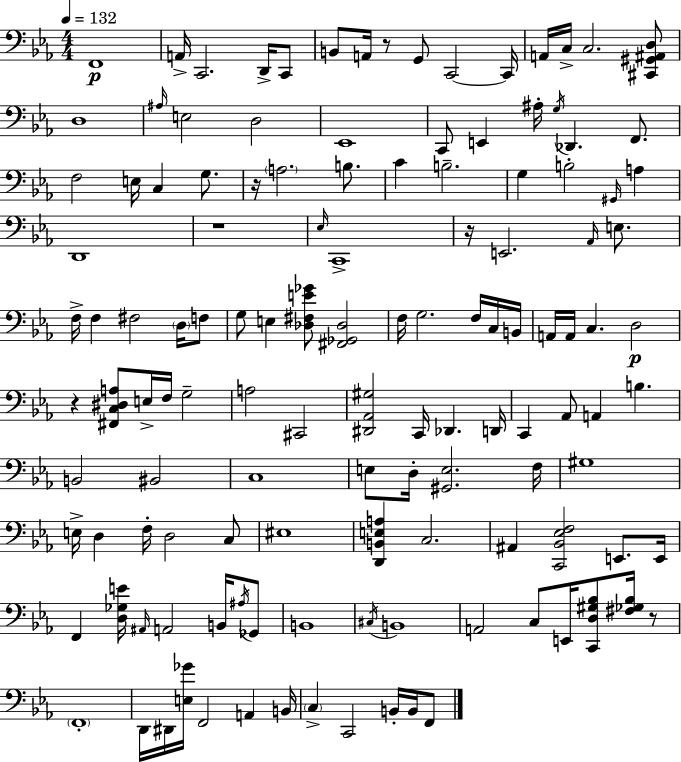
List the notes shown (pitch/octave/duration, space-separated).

F2/w A2/s C2/h. D2/s C2/e B2/e A2/s R/e G2/e C2/h C2/s A2/s C3/s C3/h. [C#2,G#2,A#2,D3]/e D3/w {A#3/s} E3/h D3/h Eb2/w C2/e E2/q A#3/s {G3/s} Db2/q. F2/e. F3/h E3/s C3/q G3/e. R/s A3/h. B3/e. C4/q B3/h. G3/q B3/h {G#2/s} A3/q D2/w R/w {Eb3/s} C2/w R/s E2/h. {Ab2/s} E3/e. F3/s F3/q F#3/h D3/s F3/e G3/e E3/q [Db3,F#3,E4,Gb4]/e [F#2,Gb2,Db3]/h F3/s G3/h. F3/s C3/s B2/s A2/s A2/s C3/q. D3/h R/q [F#2,C3,D#3,A3]/e E3/s F3/s G3/h A3/h C#2/h [D#2,Ab2,G#3]/h C2/s Db2/q. D2/s C2/q Ab2/e A2/q B3/q. B2/h B#2/h C3/w E3/e D3/s [G#2,E3]/h. F3/s G#3/w E3/s D3/q F3/s D3/h C3/e E#3/w [D2,B2,E3,A3]/q C3/h. A#2/q [C2,Bb2,Eb3,F3]/h E2/e. E2/s F2/q [D3,Gb3,E4]/s {A#2/s} A2/h B2/s {A#3/s} Gb2/e B2/w {C#3/s} B2/w A2/h C3/e E2/s [C2,D3,G#3,Bb3]/e [F#3,Gb3,Bb3]/s R/e F2/w D2/s D#2/s [E3,Gb4]/s F2/h A2/q B2/s C3/q C2/h B2/s B2/s F2/e